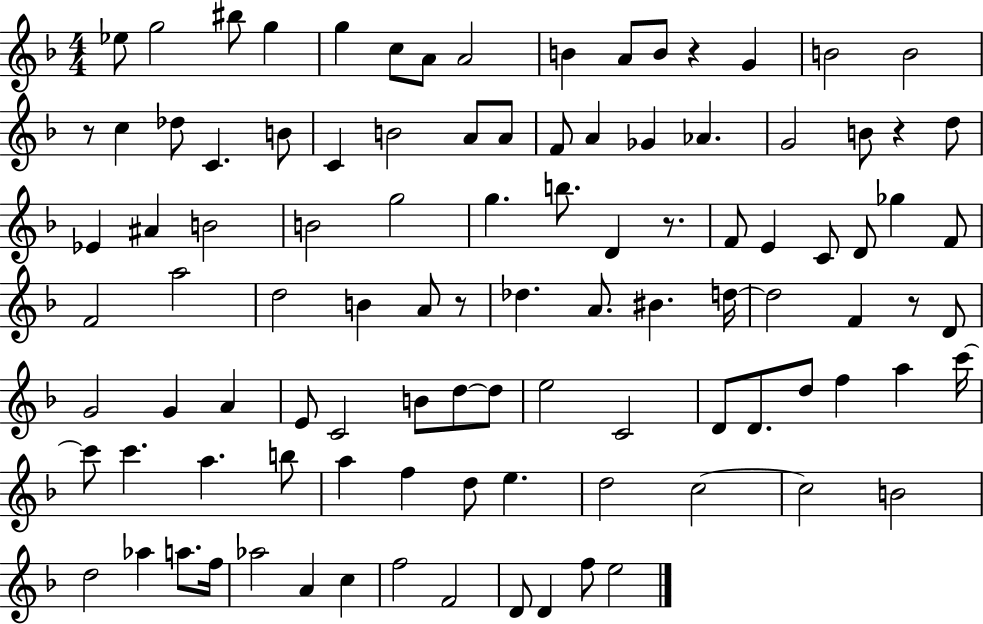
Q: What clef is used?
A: treble